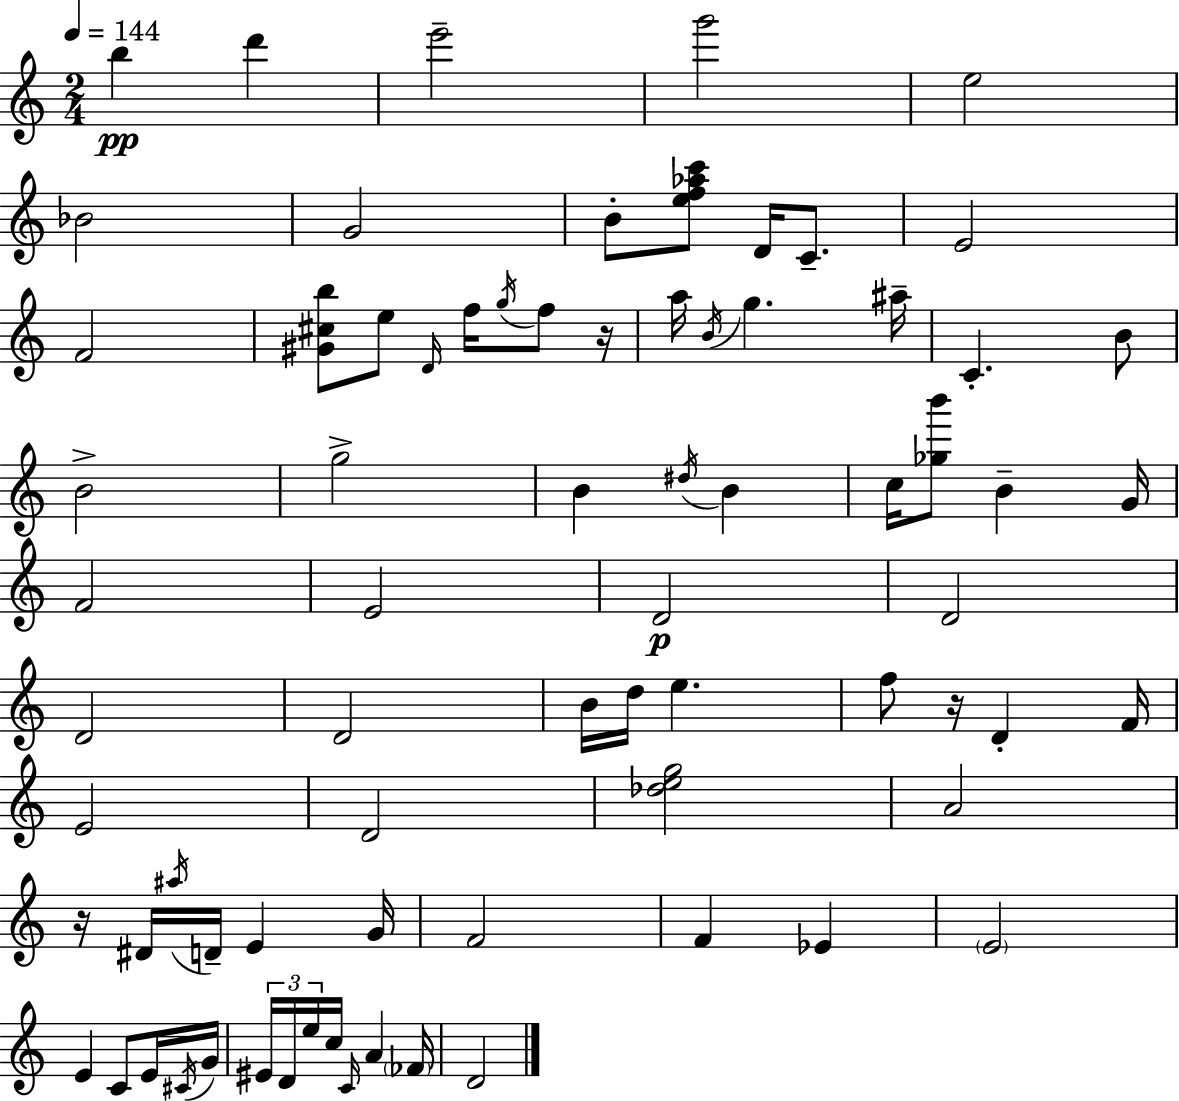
{
  \clef treble
  \numericTimeSignature
  \time 2/4
  \key c \major
  \tempo 4 = 144
  b''4\pp d'''4 | e'''2-- | g'''2 | e''2 | \break bes'2 | g'2 | b'8-. <e'' f'' aes'' c'''>8 d'16 c'8.-- | e'2 | \break f'2 | <gis' cis'' b''>8 e''8 \grace { d'16 } f''16 \acciaccatura { g''16 } f''8 r16 | a''16 \acciaccatura { b'16 } g''4. ais''16-- | c'4.-. b'8 | \break b'2-> | g''2-> | b'4 \acciaccatura { dis''16 } b'4 | c''16 <ges'' b'''>8 b'4-- g'16 | \break f'2 | e'2 | d'2\p | d'2 | \break d'2 | d'2 | b'16 d''16 e''4. | f''8 r16 d'4-. f'16 | \break e'2 | d'2 | <des'' e'' g''>2 | a'2 | \break r16 dis'16 \acciaccatura { ais''16 } d'16-- e'4 g'16 | f'2 | f'4 ees'4 | \parenthesize e'2 | \break e'4 c'8 e'16 \acciaccatura { cis'16 } g'16 | \tuplet 3/2 { eis'16 d'16 e''16 } c''16 \grace { c'16 } a'4 \parenthesize fes'16 | d'2 | \bar "|."
}